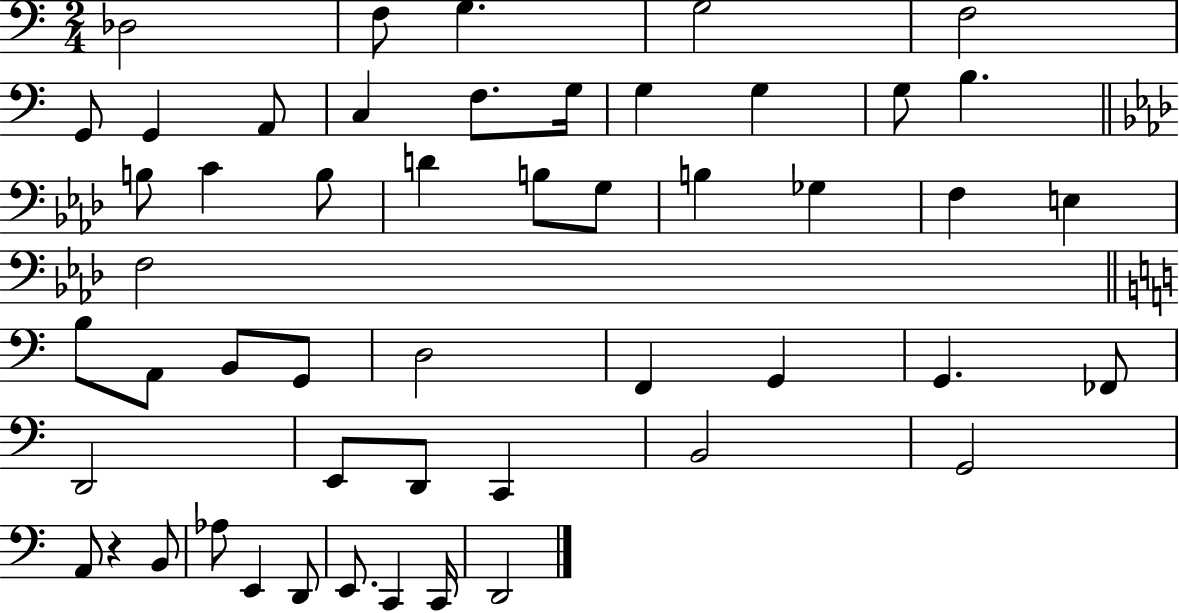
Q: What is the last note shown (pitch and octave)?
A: D2